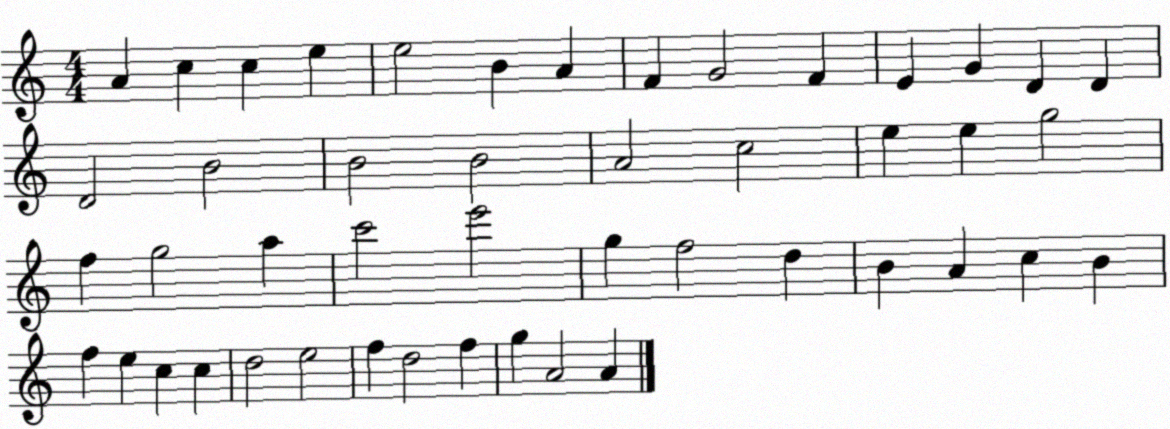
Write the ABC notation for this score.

X:1
T:
M:4/4
L:1/8
K:C
A2 c2 c2 e2 | e4 B2 A2 | F2 G4 F2 | E2 G2 D2 D2 |
D4 B4 | B4 B4 | A4 c4 | e2 e2 g4 |
f2 g4 a2 | c'4 e'4 | g2 f4 d2 | B2 A2 c2 B2 |
f2 e2 c2 c2 | d4 e4 | f2 d4 f2 | g2 A4 A2 |]